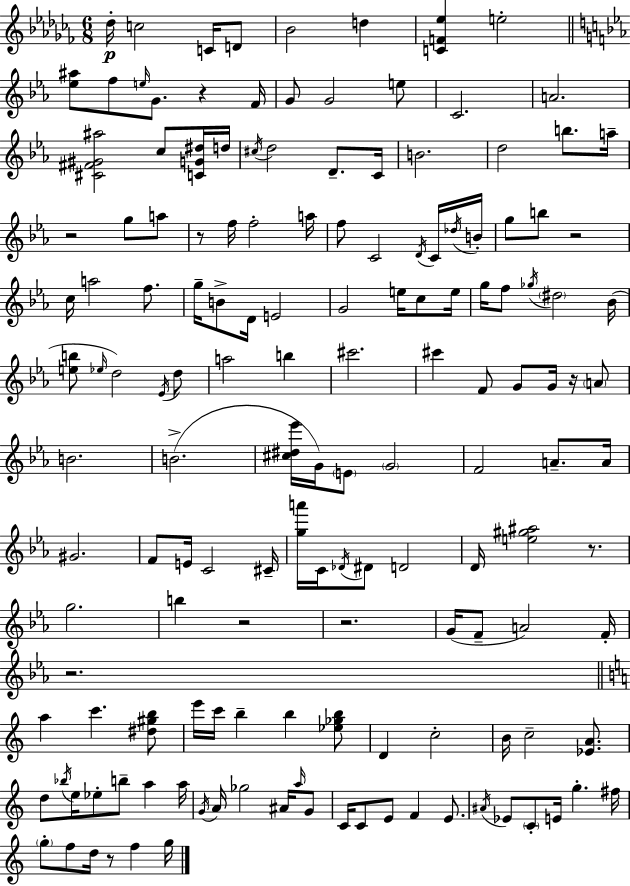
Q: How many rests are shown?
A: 10